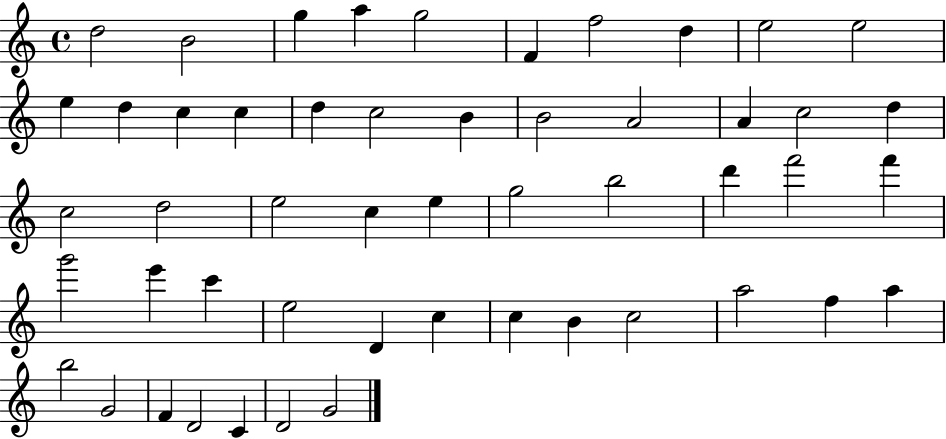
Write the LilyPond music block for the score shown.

{
  \clef treble
  \time 4/4
  \defaultTimeSignature
  \key c \major
  d''2 b'2 | g''4 a''4 g''2 | f'4 f''2 d''4 | e''2 e''2 | \break e''4 d''4 c''4 c''4 | d''4 c''2 b'4 | b'2 a'2 | a'4 c''2 d''4 | \break c''2 d''2 | e''2 c''4 e''4 | g''2 b''2 | d'''4 f'''2 f'''4 | \break g'''2 e'''4 c'''4 | e''2 d'4 c''4 | c''4 b'4 c''2 | a''2 f''4 a''4 | \break b''2 g'2 | f'4 d'2 c'4 | d'2 g'2 | \bar "|."
}